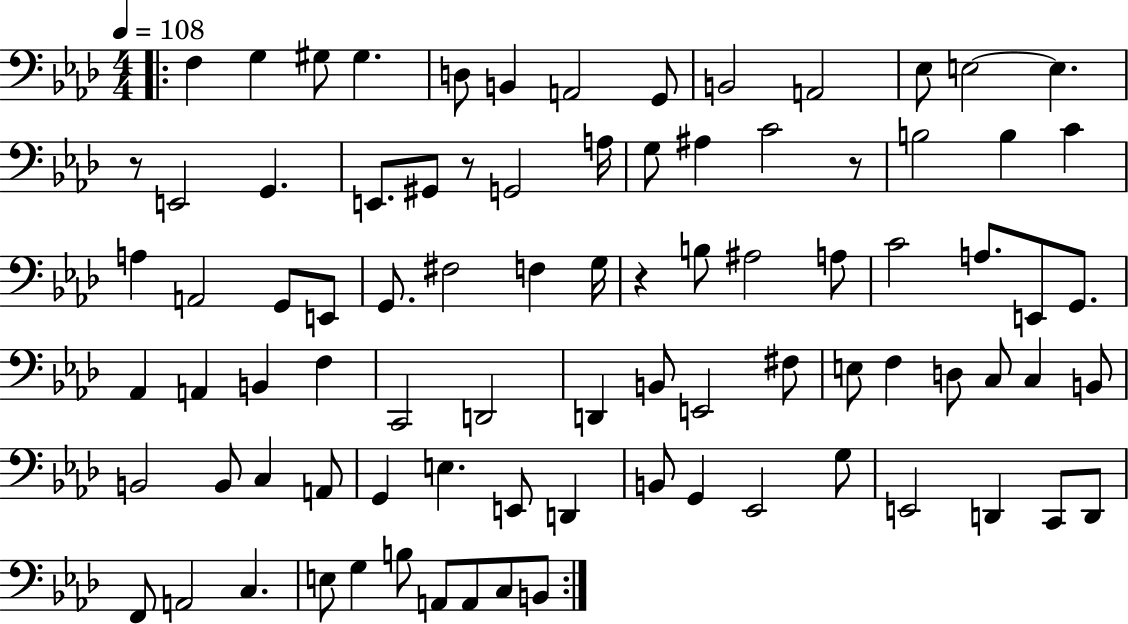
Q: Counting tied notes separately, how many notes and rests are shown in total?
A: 86